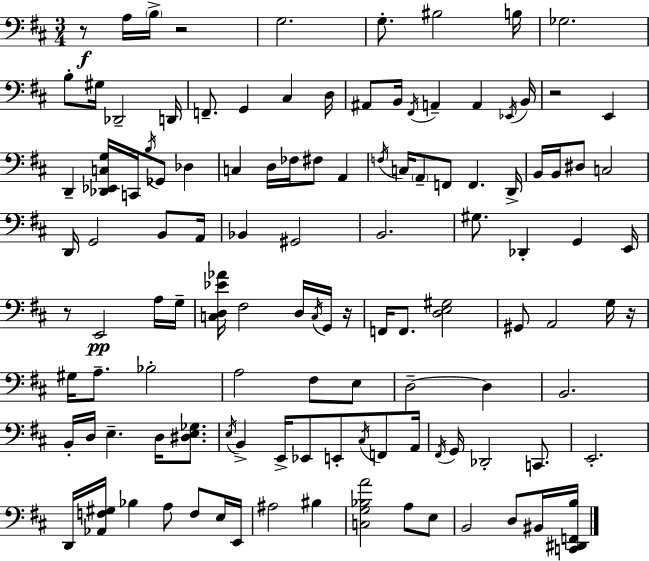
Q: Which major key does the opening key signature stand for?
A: D major